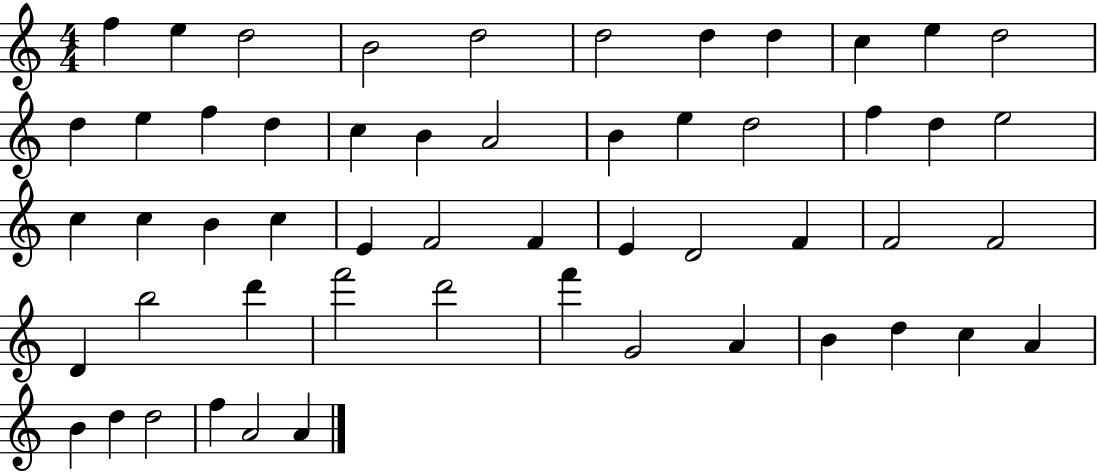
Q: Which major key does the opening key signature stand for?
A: C major